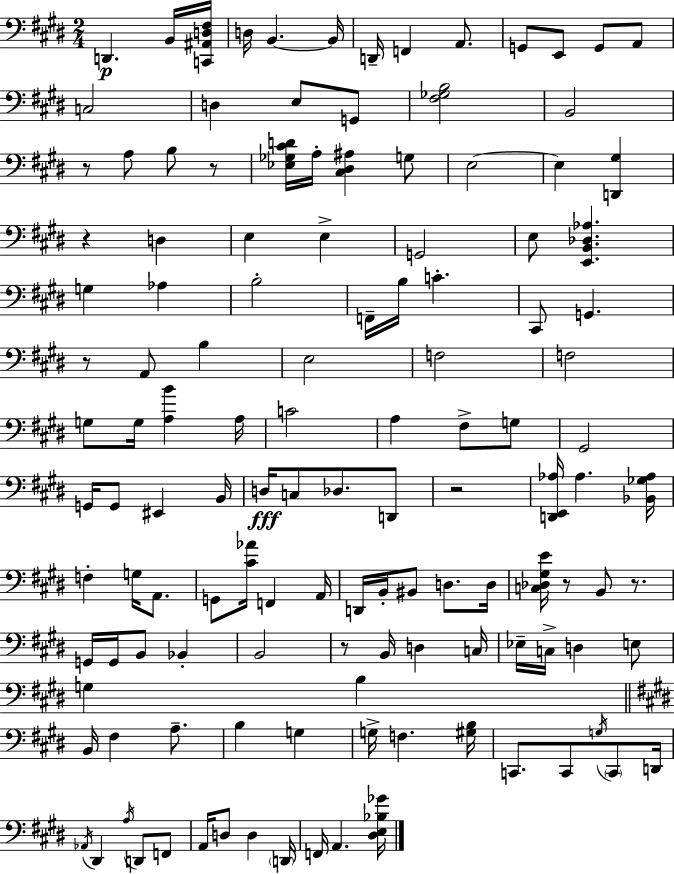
X:1
T:
M:2/4
L:1/8
K:E clef=bass
!p!=D,,3 B,,/2 [=C,,^A,,=D,F,]/2 | =D,/2 B,,3- B,,/2 | !tenuto!=D,,/2 =F,,2 A,,3/2 | =G,, E,, =G,, A,, |
=C,4 | =D,2 E, =G,, | [F,_G,B,]4 | B,,4 |
z A, B, z | [_E,_G,C=D]/2 .A,/2 [C,^D,^A,]2 =G, | E,4- | E,2 [=D,,G,]2 |
z2 =D,2 | E,2 !accent!E,2 | =G,,4 | E, [E,,B,,_D,_A,]3 |
=G,2 _A,2 | .B,4 | !tenuto!=F,,/2 B,/2 .=C3 | C,, =G,,3 |
z A,, B,2 | E,4 | =F,4 | =F,4 |
=G, =G,/2 [A,B]2 A,/2 | =C4 | A,2 !accent!F, =G, | G,,4 |
=G,,/2 =G,, ^E,,2 B,,/2 | !fff!=D,/2 =C, _D,3/2 =D,, | z4 | [=D,,E,,_A,]/2 _A,3 [_B,,_G,_A,]/2 |
.=F,2 =G,/2 A,,3/2 | =G,, [C_A]/2 =F,,2 =A,,/2 | =D,,/2 .B,,/2 ^B,, =D,3/2 =D,/2 | [=C,_D,G,E]/2 z B,, z3/2 |
=G,,/2 =G,,/2 B,, ._B,,2 | B,,4 | z B,,/2 =D,2 =C,/2 | !tenuto!_E,/2 !accent!=C,/2 =D,2 =E, |
=G,2 B,2 ||
K:E clef=bass
B,,/2 F,2 !tenuto!A,3/2 | B,2 =G,2 | !accent!=G,/2 =F,3 [^G,B,]/2 | =C,,3/2 =C,, {/=G,/2} =C,, =D,,/2 |
{/_A,,/2} D,,2 {/=A,/2} =D,, =F,, | A,,/2 =D, =D,2 =D,,/2 | =F,,/2 A,,3 [D,E,_B,_G]/2 |]